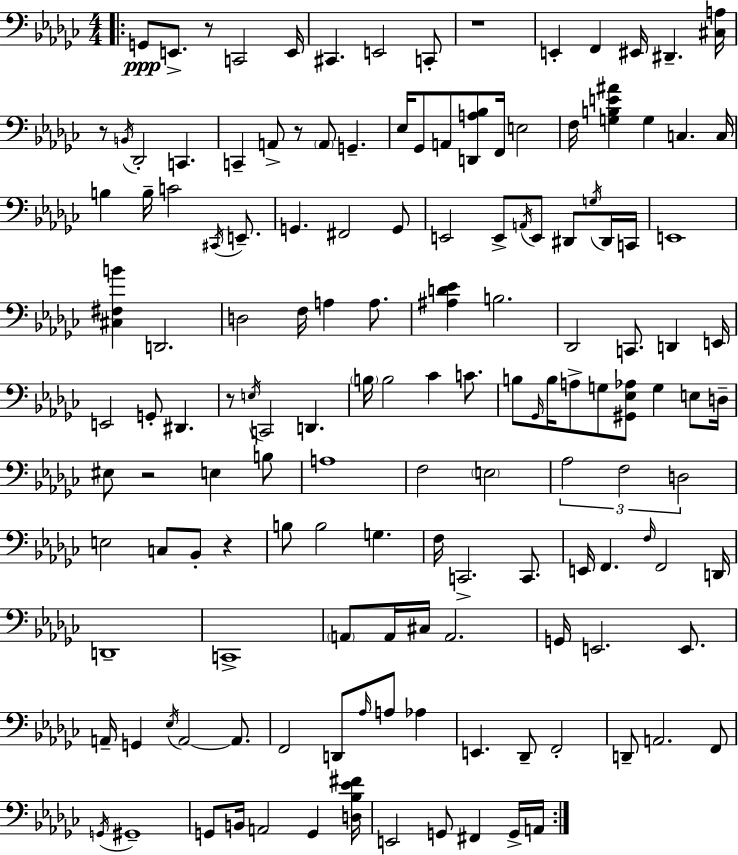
{
  \clef bass
  \numericTimeSignature
  \time 4/4
  \key ees \minor
  \repeat volta 2 { \bar ".|:" g,8\ppp e,8.-> r8 c,2 e,16 | cis,4. e,2 c,8-. | r1 | e,4-. f,4 eis,16 dis,4.-- <cis a>16 | \break r8 \acciaccatura { b,16 } des,2-. c,4. | c,4-- a,8-> r8 \parenthesize a,8 g,4.-- | ees16 ges,8 a,8 <d, a bes>8 f,16 e2 | f16 <g b e' ais'>4 g4 c4. c16 | \break b4 b16-- c'2 \acciaccatura { cis,16 } e,8.-- | g,4. fis,2 g,8 | e,2 e,8-> \acciaccatura { a,16 } e,8 dis,8 \acciaccatura { g16 } dis,16 c,16 | e,1 | \break <cis fis b'>4 d,2. | d2 f16 a4 a8. | <ais d' ees'>4 b2. | des,2 c,8. d,4 e,16 | \break e,2 g,8-. dis,4. | r8 \acciaccatura { e16 } c,2 d,4. | \parenthesize b16 b2 ces'4 c'8. | b8 \grace { ges,16 } b16 a8-> g8 <gis, ees aes>8 g4 e8 d16-- | \break eis8 r2 e4 b8 | a1 | f2 \parenthesize e2 | \tuplet 3/2 { aes2 f2 d2 } | \break e2 c8 bes,8-. r4 | b8 b2 g4. | f16 c,2.-> c,8. | e,16 f,4. \grace { f16 } f,2 d,16 | \break d,1-- | c,1-> | \parenthesize a,8 a,16 cis16 a,2. | g,16 e,2. e,8. | \break a,16-- g,4 \acciaccatura { ees16 } a,2~ a,8. | f,2 d,8 \grace { aes16 } a8 aes4 | e,4. des,8-- f,2-. | d,8-- a,2. f,8 | \break \acciaccatura { g,16 } gis,1-- | g,8 b,16 a,2 g,4 <d bes ees' fis'>16 | e,2 g,8 fis,4 g,16-> a,16 | }
}